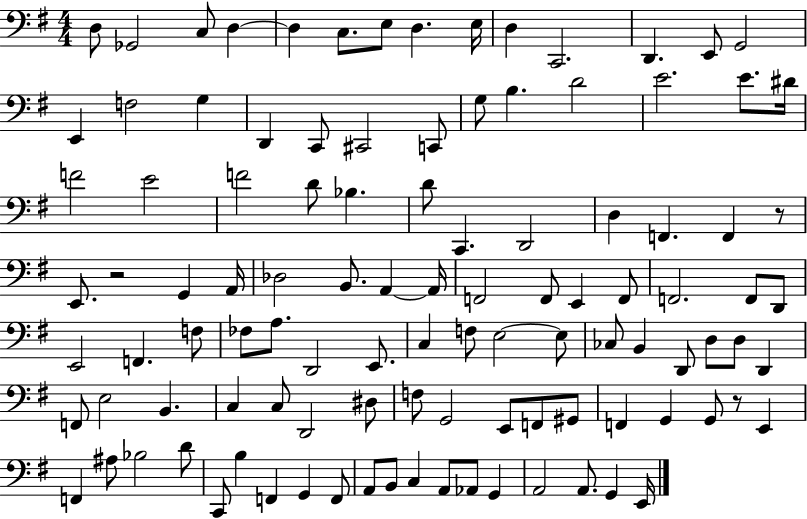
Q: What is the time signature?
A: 4/4